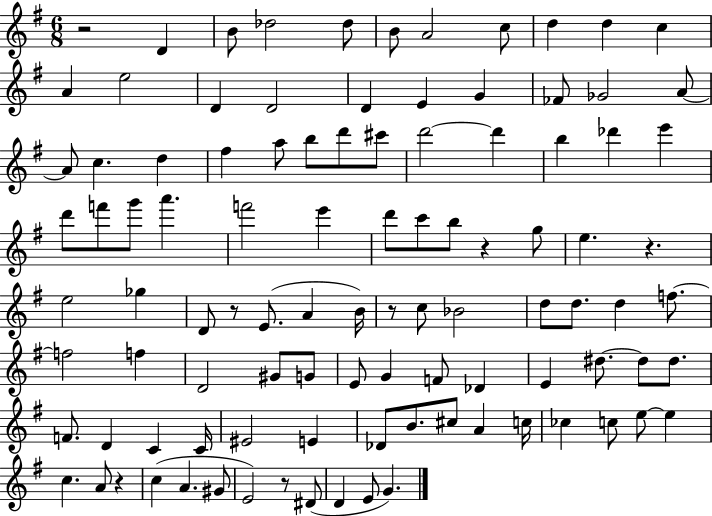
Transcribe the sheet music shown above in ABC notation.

X:1
T:
M:6/8
L:1/8
K:G
z4 D2 | B _d4 _d | B A4 c | d2 d2 c2 |
A2 e4 | D2 D4 | D2 E2 G2 | _F _G4 A- |
A c3 d2 | f2 a b d' ^c' | d'4- d'2 | b2 _d'2 e'2 |
d' =f' g' a'3 | =f'4 e'2 | d' c' b z2 g | e3 z3 |
e4 _g2 | D z (E3/2 A2 B/2) | z c _B4 | d d3/2 d2 =f3/2- |
=f4 =f2 | D4 ^G =G | E G2 =F _D2 | E2 ^d3/2- ^d ^d3/2 |
=F3/2 D2 C2 C/2 | ^E4 =E2 | _D B3/2 ^c A2 =c/2 | _c2 =c e- e2 |
c3 A z2 | (c2 A3 ^G | E4) z (^D | D2 E G3) |]